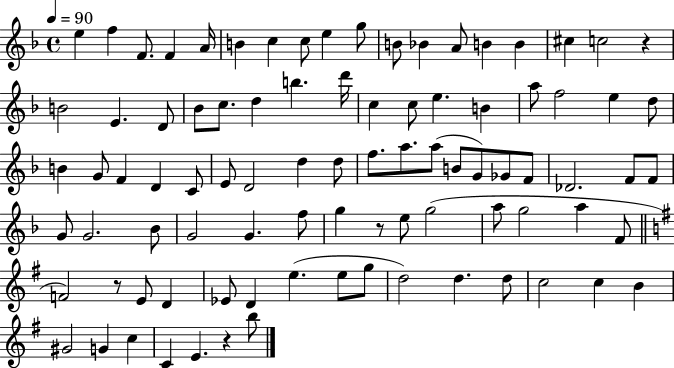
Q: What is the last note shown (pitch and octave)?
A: B5